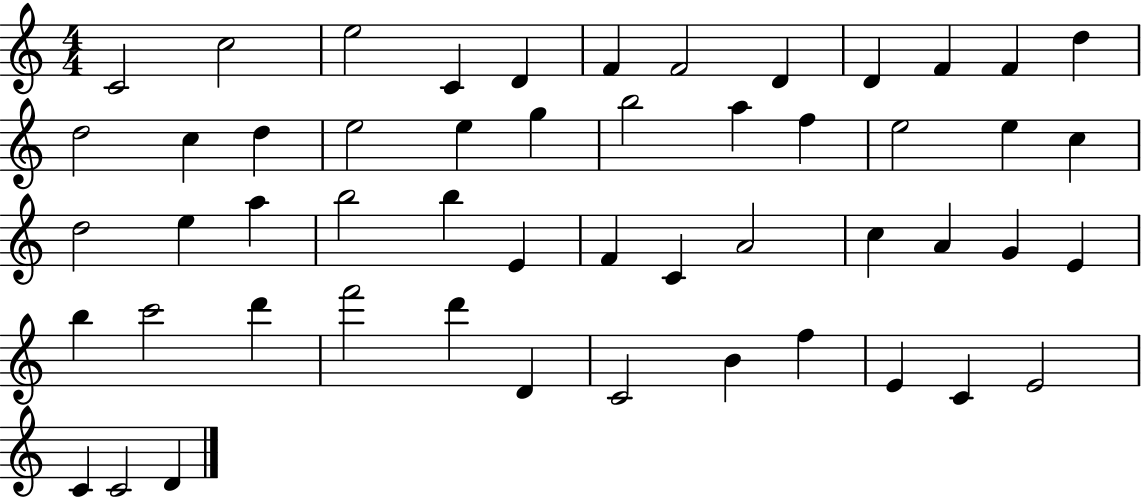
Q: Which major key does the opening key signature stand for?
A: C major